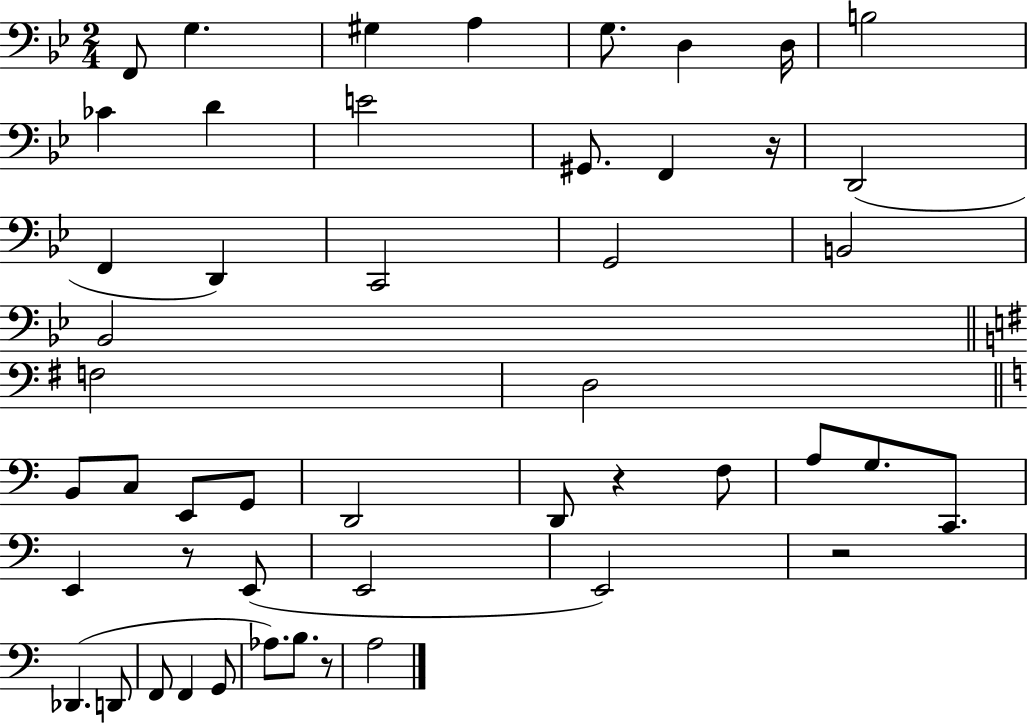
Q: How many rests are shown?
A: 5